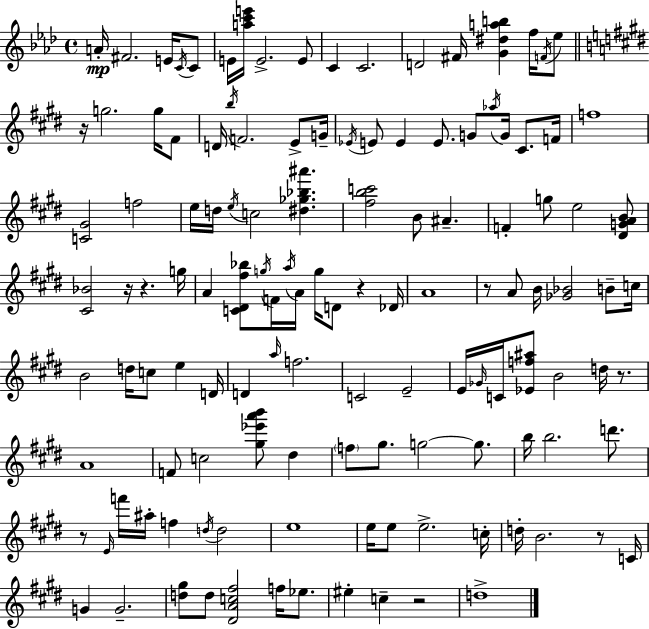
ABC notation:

X:1
T:
M:C
L:1/8
K:Fm
!mp!.=A/2 ^F6 =E/2 {/C/2} C | =E/2 [=ac'=e']/2 !accent!=E6 =E | C2 C6 | =D4 ^F/2 [G^d=a=b]2 =f/2 {/=F/2} e ||
K:E
z/2 =g6 =g/2 F | =D/2 {/b/2} =F6 !accent!E !tenuto!=G/2 | {/_E/2} =E =E2 =E3/2 =G {/_a/2} =G/2 C3/2 =F/2 | =f8 |
[=CG]4 =f4 | e/2 =d/2 {/e/2} =c4 [^d_g_b^a']3 | [fb=c']4 B !tenuto!^A3 | .=F2 =g e4 [D=GAB] |
[C_B]4 z/2 z3 =g/2 | A2 [=CDf_b] {/=g/2} =F/2 {/a/2} A/2 =g/2 =D z2 _D/2 | A8 | z A B/2 [_G_B]4 !tenuto!=B =c/2 |
B4 =d/2 =c e2 =D/2 | =D2 {a/2} =f6 | =C4 !tenuto!E4 | E/2 {_G/2} =C/2 [_E=f^a] B4 =d/2 z3/2 |
A8 | =F =c4 [g_e'a'b'] d2 | =f g3/2 =g4- =g3/2 | b/2 b6 =d'3/2 |
z {E/2} =f'/2 .^a/2 =f2 {/=d/2} =d4 | e8 | e/2 e !accent!e6 .=c/2 | .=d/2 B6 z =C/2 |
=G2 !tenuto!=G6 | [=dg] =d [^DA=cf]4 =f/2 _e3/2 | .^e2 !tenuto!=c2 z4 | !accent!=d8 |]